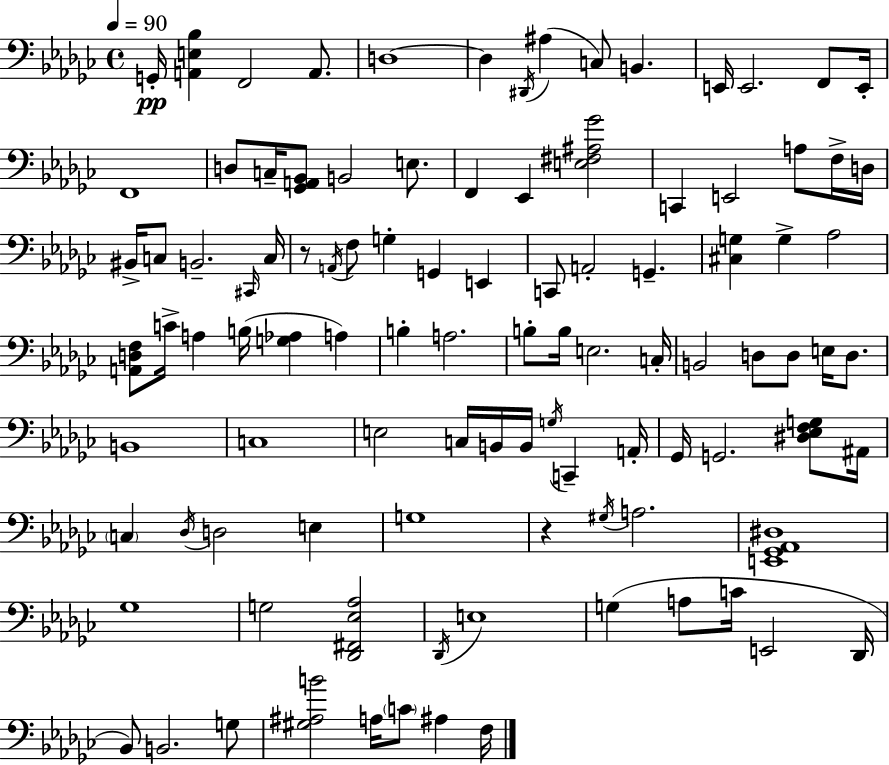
X:1
T:
M:C
L:1/8
Q:1/4=90
K:Ebm clef=bass
!pp!.=G,,/2 [=A,,=E,B,]2 F,,4 =A,,3/2 | =D,8- | =D,2 {/^D,,/2} (^A,2 =C,) =B,,3 | =E,,/2 =E,,6 F,, .=E,,/2 |
F,,8 | =D, !tenuto!=C,/2 [G,,=A,,B,,] =B,,4 =E,3/2 | F,,2 E,,2 [=E,^F,^A,G]4 | =C,,2 =E,,4 =A, !accent!F,/2 =D,/2 |
!accent!^B,,/2 =C, !tenuto!=B,,6 {^C,,/2} =C,/2 | z {/=A,,/2} F, .=G,2 =G,,2 =E,,2 | =C,, .=A,,4 !tenuto!=G,,3 | [^C,=G,]2 !accent!=G,2 A,4 |
[=A,,=D,F,] !accent!=C/2 =A,2 (=B,/2 [=G,_A,]2 =A,2) | .=B,2 =A,6 | .=B, =B,/2 =E,6 .=C,/2 | =B,,4 =D, =D, =E,/2 =D,3/2 |
=B,,8 | =C,8 | =E,4 =C,/2 =B,,/2 =B,,/2 {/=G,/2} !tenuto!=C,,2 .=A,,/2 | G,,/2 =G,,6 [^D,E,F,=G,] ^A,,/2 |
=C,2 {/D,/2} =D,4 =E,2 | =G,8 | z2 {/^G,/2} =A,6 | [=E,,G,,A,,^D,]8 |
G,8 | =G,4 [D,,^F,,E,A,]4 | {/D,,/2} =E,8 | (=G,2 =A, =C/2 =E,,4 D,,/2 |
B,,) =B,,6 =G, | [^G,^A,=B]4 =A,/2 =C ^A,2 F,/2 |]